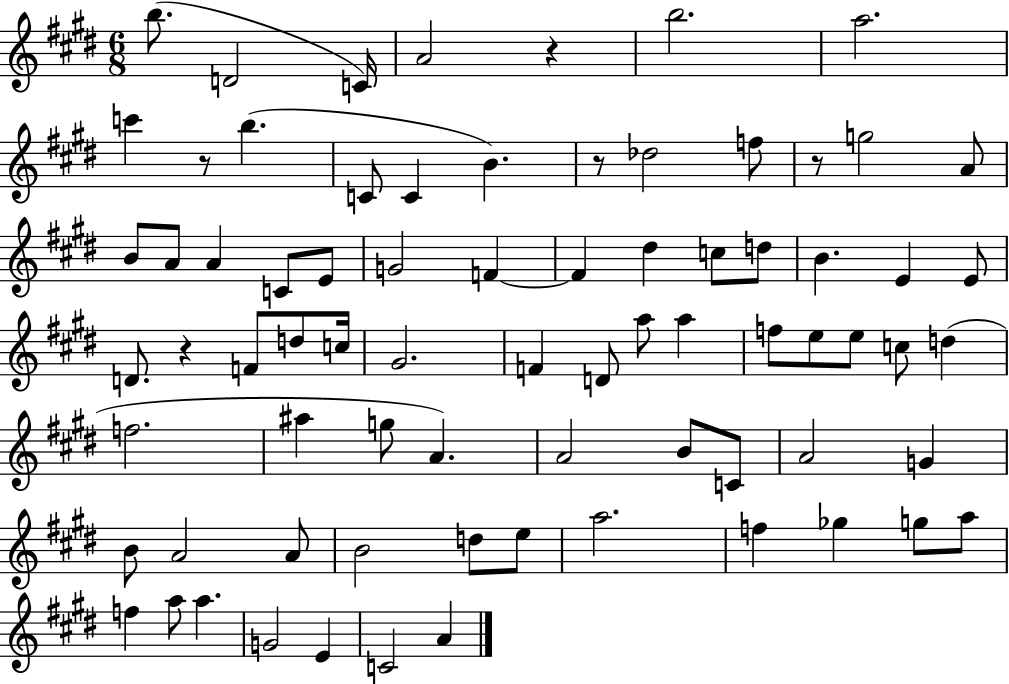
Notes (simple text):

B5/e. D4/h C4/s A4/h R/q B5/h. A5/h. C6/q R/e B5/q. C4/e C4/q B4/q. R/e Db5/h F5/e R/e G5/h A4/e B4/e A4/e A4/q C4/e E4/e G4/h F4/q F4/q D#5/q C5/e D5/e B4/q. E4/q E4/e D4/e. R/q F4/e D5/e C5/s G#4/h. F4/q D4/e A5/e A5/q F5/e E5/e E5/e C5/e D5/q F5/h. A#5/q G5/e A4/q. A4/h B4/e C4/e A4/h G4/q B4/e A4/h A4/e B4/h D5/e E5/e A5/h. F5/q Gb5/q G5/e A5/e F5/q A5/e A5/q. G4/h E4/q C4/h A4/q